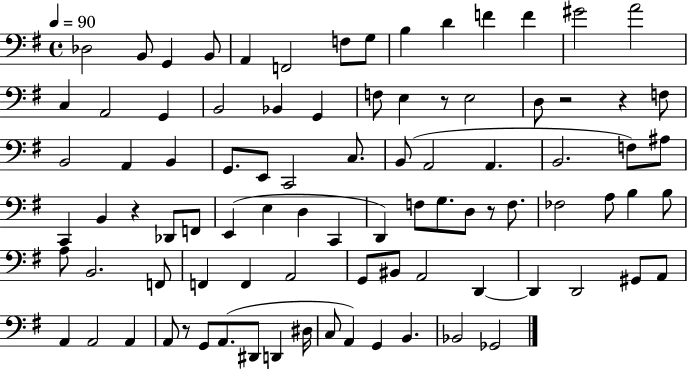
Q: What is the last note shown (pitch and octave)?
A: Gb2